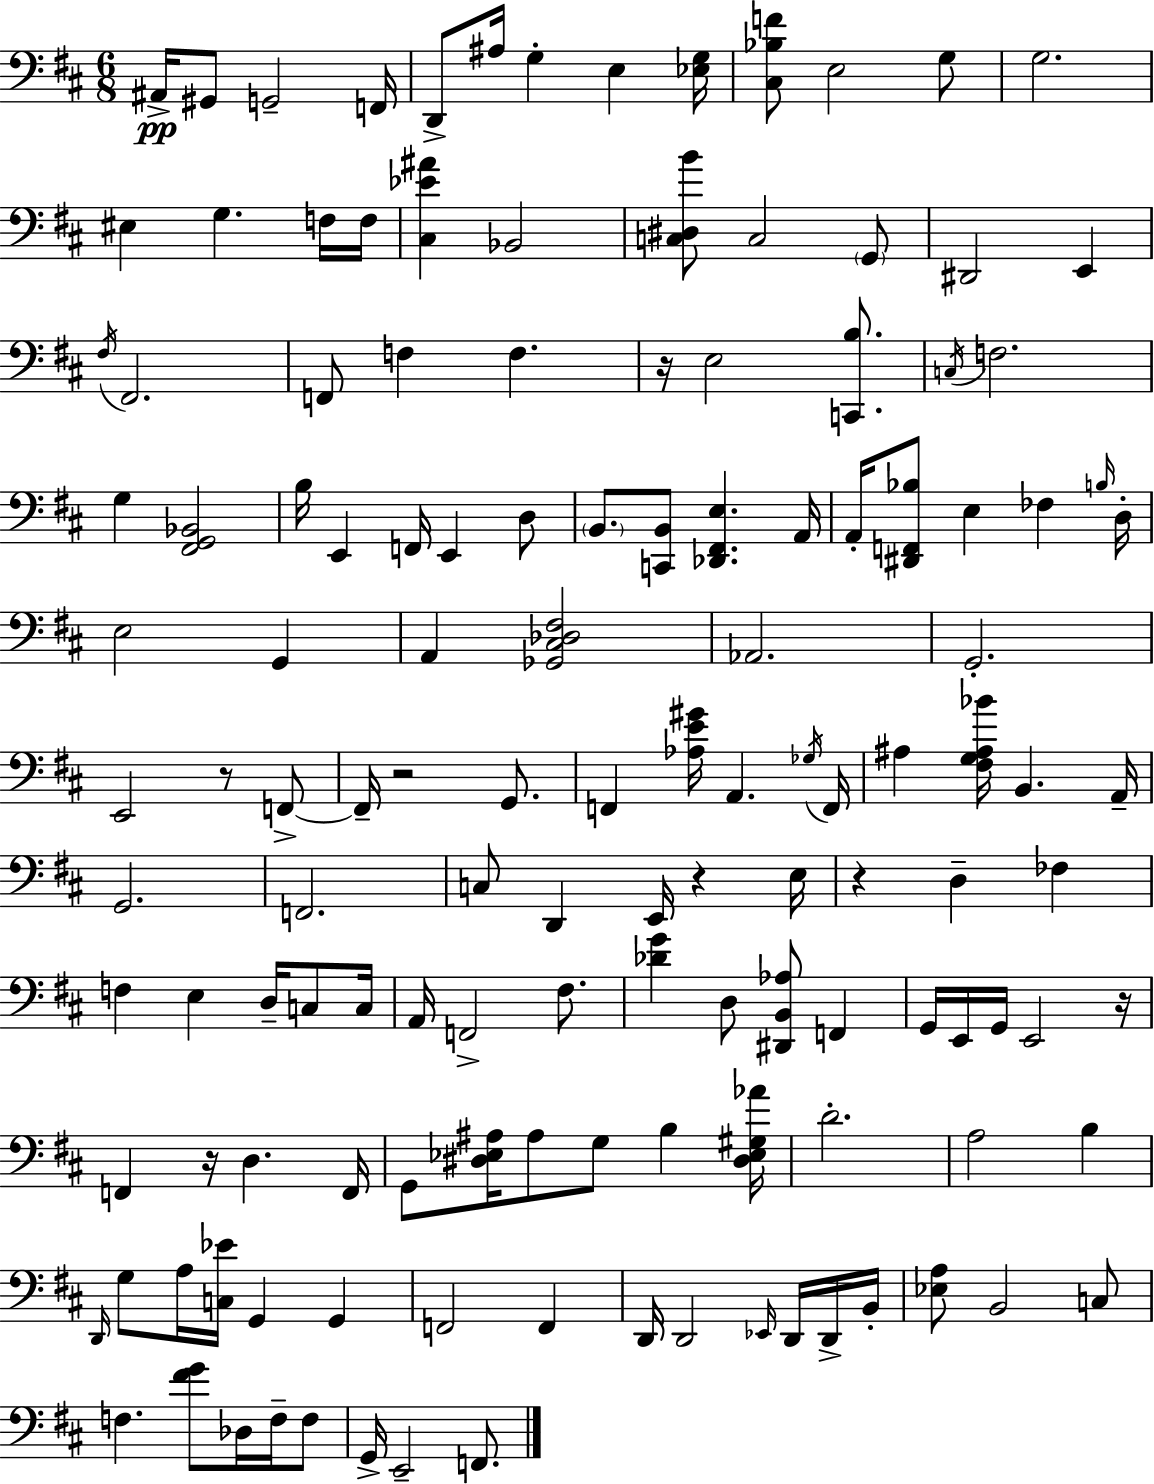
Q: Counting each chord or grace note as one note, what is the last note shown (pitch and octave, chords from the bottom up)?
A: F2